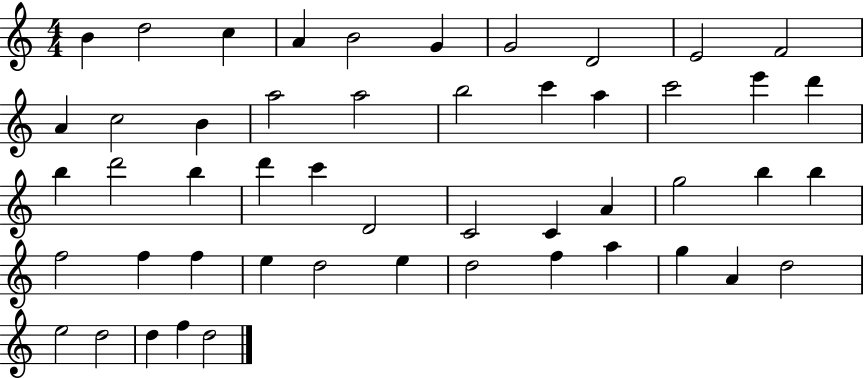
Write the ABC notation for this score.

X:1
T:
M:4/4
L:1/8
K:C
B2 d4 c2 | A2 B4 G2 | G4 D4 | E4 F4 |
A2 c4 B2 | a4 a4 | b4 c'2 a2 | c'4 e'2 d'2 |
b2 d'4 b2 | d'2 c'2 D4 | C4 C2 A2 | g4 b2 b2 |
f4 f2 f2 | e2 d4 e2 | d4 f2 a2 | g2 A2 d4 |
e4 d4 | d2 f2 d4 |]